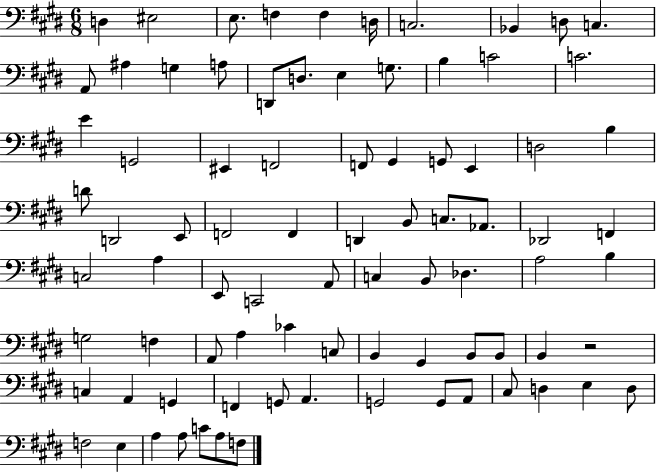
D3/q E#3/h E3/e. F3/q F3/q D3/s C3/h. Bb2/q D3/e C3/q. A2/e A#3/q G3/q A3/e D2/e D3/e. E3/q G3/e. B3/q C4/h C4/h. E4/q G2/h E#2/q F2/h F2/e G#2/q G2/e E2/q D3/h B3/q D4/e D2/h E2/e F2/h F2/q D2/q B2/e C3/e. Ab2/e. Db2/h F2/q C3/h A3/q E2/e C2/h A2/e C3/q B2/e Db3/q. A3/h B3/q G3/h F3/q A2/e A3/q Cb4/q C3/e B2/q G#2/q B2/e B2/e B2/q R/h C3/q A2/q G2/q F2/q G2/e A2/q. G2/h G2/e A2/e C#3/e D3/q E3/q D3/e F3/h E3/q A3/q A3/e C4/e A3/e F3/e